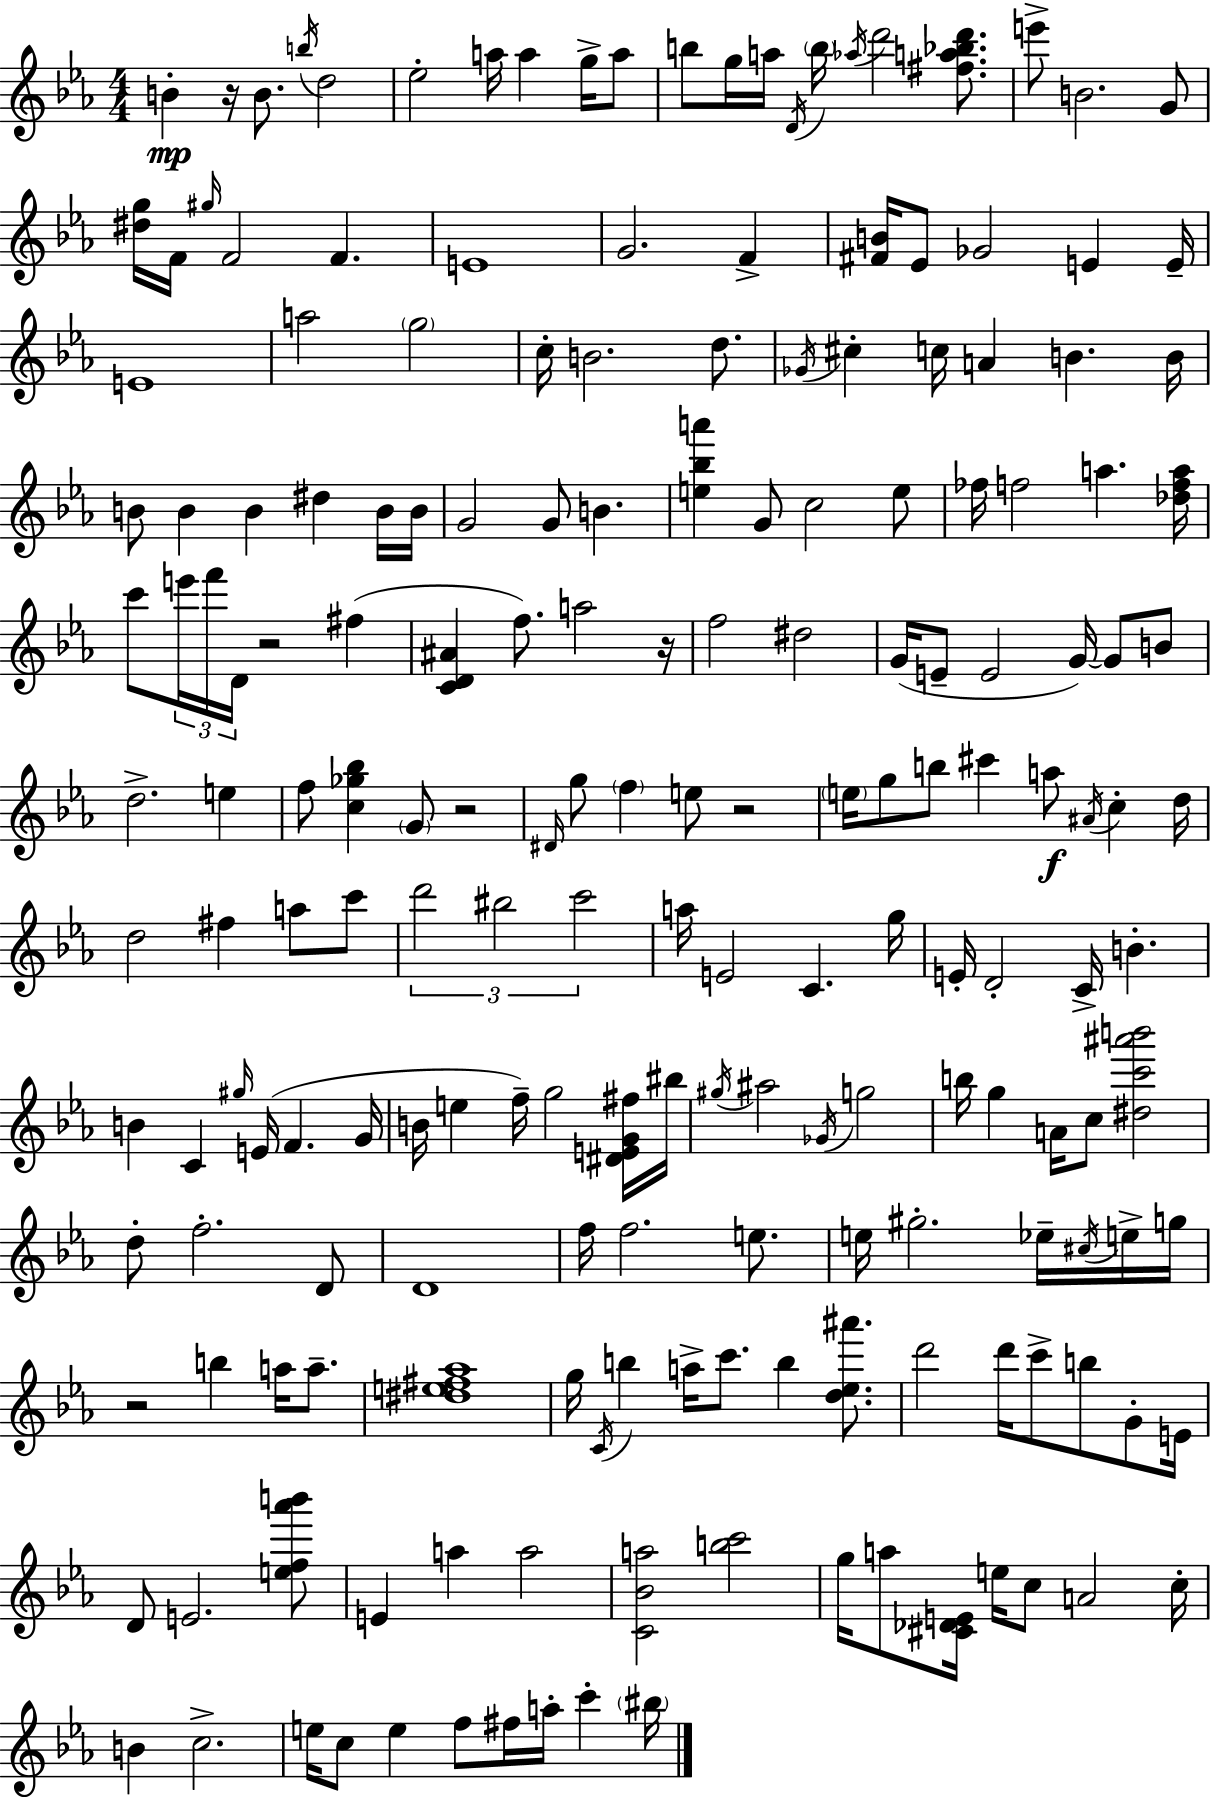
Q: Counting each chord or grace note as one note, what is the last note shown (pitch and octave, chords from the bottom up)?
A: B#5